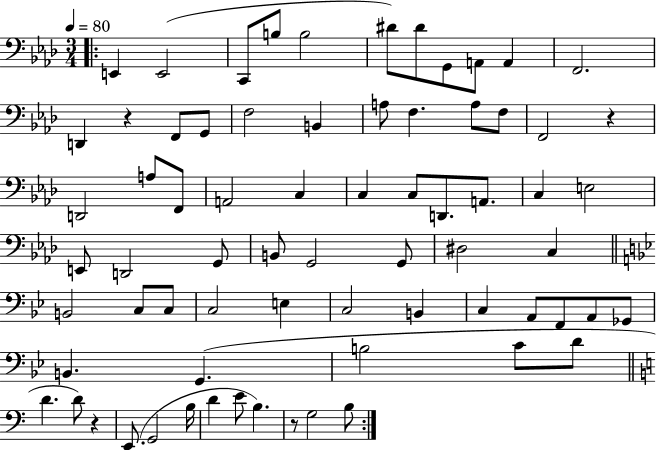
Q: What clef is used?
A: bass